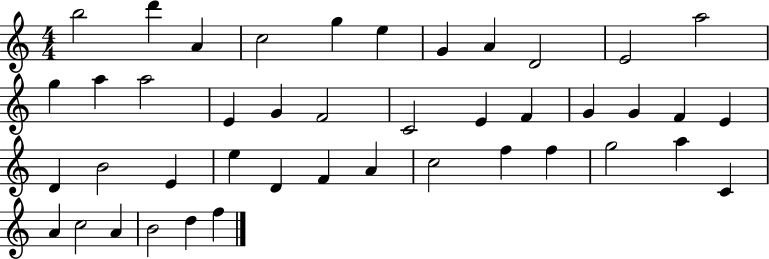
X:1
T:
M:4/4
L:1/8
K:C
b4 d'2 A2 | c4 g2 e2 | G2 A2 D4 | E4 a4 |
g2 a2 a4 | E2 G2 F4 | C4 E2 F2 | G2 G2 F2 E2 |
D2 B4 E2 | e2 D2 F2 A2 | c4 f2 f2 | g4 a2 C2 |
A2 c4 A2 | B4 d2 f2 |]